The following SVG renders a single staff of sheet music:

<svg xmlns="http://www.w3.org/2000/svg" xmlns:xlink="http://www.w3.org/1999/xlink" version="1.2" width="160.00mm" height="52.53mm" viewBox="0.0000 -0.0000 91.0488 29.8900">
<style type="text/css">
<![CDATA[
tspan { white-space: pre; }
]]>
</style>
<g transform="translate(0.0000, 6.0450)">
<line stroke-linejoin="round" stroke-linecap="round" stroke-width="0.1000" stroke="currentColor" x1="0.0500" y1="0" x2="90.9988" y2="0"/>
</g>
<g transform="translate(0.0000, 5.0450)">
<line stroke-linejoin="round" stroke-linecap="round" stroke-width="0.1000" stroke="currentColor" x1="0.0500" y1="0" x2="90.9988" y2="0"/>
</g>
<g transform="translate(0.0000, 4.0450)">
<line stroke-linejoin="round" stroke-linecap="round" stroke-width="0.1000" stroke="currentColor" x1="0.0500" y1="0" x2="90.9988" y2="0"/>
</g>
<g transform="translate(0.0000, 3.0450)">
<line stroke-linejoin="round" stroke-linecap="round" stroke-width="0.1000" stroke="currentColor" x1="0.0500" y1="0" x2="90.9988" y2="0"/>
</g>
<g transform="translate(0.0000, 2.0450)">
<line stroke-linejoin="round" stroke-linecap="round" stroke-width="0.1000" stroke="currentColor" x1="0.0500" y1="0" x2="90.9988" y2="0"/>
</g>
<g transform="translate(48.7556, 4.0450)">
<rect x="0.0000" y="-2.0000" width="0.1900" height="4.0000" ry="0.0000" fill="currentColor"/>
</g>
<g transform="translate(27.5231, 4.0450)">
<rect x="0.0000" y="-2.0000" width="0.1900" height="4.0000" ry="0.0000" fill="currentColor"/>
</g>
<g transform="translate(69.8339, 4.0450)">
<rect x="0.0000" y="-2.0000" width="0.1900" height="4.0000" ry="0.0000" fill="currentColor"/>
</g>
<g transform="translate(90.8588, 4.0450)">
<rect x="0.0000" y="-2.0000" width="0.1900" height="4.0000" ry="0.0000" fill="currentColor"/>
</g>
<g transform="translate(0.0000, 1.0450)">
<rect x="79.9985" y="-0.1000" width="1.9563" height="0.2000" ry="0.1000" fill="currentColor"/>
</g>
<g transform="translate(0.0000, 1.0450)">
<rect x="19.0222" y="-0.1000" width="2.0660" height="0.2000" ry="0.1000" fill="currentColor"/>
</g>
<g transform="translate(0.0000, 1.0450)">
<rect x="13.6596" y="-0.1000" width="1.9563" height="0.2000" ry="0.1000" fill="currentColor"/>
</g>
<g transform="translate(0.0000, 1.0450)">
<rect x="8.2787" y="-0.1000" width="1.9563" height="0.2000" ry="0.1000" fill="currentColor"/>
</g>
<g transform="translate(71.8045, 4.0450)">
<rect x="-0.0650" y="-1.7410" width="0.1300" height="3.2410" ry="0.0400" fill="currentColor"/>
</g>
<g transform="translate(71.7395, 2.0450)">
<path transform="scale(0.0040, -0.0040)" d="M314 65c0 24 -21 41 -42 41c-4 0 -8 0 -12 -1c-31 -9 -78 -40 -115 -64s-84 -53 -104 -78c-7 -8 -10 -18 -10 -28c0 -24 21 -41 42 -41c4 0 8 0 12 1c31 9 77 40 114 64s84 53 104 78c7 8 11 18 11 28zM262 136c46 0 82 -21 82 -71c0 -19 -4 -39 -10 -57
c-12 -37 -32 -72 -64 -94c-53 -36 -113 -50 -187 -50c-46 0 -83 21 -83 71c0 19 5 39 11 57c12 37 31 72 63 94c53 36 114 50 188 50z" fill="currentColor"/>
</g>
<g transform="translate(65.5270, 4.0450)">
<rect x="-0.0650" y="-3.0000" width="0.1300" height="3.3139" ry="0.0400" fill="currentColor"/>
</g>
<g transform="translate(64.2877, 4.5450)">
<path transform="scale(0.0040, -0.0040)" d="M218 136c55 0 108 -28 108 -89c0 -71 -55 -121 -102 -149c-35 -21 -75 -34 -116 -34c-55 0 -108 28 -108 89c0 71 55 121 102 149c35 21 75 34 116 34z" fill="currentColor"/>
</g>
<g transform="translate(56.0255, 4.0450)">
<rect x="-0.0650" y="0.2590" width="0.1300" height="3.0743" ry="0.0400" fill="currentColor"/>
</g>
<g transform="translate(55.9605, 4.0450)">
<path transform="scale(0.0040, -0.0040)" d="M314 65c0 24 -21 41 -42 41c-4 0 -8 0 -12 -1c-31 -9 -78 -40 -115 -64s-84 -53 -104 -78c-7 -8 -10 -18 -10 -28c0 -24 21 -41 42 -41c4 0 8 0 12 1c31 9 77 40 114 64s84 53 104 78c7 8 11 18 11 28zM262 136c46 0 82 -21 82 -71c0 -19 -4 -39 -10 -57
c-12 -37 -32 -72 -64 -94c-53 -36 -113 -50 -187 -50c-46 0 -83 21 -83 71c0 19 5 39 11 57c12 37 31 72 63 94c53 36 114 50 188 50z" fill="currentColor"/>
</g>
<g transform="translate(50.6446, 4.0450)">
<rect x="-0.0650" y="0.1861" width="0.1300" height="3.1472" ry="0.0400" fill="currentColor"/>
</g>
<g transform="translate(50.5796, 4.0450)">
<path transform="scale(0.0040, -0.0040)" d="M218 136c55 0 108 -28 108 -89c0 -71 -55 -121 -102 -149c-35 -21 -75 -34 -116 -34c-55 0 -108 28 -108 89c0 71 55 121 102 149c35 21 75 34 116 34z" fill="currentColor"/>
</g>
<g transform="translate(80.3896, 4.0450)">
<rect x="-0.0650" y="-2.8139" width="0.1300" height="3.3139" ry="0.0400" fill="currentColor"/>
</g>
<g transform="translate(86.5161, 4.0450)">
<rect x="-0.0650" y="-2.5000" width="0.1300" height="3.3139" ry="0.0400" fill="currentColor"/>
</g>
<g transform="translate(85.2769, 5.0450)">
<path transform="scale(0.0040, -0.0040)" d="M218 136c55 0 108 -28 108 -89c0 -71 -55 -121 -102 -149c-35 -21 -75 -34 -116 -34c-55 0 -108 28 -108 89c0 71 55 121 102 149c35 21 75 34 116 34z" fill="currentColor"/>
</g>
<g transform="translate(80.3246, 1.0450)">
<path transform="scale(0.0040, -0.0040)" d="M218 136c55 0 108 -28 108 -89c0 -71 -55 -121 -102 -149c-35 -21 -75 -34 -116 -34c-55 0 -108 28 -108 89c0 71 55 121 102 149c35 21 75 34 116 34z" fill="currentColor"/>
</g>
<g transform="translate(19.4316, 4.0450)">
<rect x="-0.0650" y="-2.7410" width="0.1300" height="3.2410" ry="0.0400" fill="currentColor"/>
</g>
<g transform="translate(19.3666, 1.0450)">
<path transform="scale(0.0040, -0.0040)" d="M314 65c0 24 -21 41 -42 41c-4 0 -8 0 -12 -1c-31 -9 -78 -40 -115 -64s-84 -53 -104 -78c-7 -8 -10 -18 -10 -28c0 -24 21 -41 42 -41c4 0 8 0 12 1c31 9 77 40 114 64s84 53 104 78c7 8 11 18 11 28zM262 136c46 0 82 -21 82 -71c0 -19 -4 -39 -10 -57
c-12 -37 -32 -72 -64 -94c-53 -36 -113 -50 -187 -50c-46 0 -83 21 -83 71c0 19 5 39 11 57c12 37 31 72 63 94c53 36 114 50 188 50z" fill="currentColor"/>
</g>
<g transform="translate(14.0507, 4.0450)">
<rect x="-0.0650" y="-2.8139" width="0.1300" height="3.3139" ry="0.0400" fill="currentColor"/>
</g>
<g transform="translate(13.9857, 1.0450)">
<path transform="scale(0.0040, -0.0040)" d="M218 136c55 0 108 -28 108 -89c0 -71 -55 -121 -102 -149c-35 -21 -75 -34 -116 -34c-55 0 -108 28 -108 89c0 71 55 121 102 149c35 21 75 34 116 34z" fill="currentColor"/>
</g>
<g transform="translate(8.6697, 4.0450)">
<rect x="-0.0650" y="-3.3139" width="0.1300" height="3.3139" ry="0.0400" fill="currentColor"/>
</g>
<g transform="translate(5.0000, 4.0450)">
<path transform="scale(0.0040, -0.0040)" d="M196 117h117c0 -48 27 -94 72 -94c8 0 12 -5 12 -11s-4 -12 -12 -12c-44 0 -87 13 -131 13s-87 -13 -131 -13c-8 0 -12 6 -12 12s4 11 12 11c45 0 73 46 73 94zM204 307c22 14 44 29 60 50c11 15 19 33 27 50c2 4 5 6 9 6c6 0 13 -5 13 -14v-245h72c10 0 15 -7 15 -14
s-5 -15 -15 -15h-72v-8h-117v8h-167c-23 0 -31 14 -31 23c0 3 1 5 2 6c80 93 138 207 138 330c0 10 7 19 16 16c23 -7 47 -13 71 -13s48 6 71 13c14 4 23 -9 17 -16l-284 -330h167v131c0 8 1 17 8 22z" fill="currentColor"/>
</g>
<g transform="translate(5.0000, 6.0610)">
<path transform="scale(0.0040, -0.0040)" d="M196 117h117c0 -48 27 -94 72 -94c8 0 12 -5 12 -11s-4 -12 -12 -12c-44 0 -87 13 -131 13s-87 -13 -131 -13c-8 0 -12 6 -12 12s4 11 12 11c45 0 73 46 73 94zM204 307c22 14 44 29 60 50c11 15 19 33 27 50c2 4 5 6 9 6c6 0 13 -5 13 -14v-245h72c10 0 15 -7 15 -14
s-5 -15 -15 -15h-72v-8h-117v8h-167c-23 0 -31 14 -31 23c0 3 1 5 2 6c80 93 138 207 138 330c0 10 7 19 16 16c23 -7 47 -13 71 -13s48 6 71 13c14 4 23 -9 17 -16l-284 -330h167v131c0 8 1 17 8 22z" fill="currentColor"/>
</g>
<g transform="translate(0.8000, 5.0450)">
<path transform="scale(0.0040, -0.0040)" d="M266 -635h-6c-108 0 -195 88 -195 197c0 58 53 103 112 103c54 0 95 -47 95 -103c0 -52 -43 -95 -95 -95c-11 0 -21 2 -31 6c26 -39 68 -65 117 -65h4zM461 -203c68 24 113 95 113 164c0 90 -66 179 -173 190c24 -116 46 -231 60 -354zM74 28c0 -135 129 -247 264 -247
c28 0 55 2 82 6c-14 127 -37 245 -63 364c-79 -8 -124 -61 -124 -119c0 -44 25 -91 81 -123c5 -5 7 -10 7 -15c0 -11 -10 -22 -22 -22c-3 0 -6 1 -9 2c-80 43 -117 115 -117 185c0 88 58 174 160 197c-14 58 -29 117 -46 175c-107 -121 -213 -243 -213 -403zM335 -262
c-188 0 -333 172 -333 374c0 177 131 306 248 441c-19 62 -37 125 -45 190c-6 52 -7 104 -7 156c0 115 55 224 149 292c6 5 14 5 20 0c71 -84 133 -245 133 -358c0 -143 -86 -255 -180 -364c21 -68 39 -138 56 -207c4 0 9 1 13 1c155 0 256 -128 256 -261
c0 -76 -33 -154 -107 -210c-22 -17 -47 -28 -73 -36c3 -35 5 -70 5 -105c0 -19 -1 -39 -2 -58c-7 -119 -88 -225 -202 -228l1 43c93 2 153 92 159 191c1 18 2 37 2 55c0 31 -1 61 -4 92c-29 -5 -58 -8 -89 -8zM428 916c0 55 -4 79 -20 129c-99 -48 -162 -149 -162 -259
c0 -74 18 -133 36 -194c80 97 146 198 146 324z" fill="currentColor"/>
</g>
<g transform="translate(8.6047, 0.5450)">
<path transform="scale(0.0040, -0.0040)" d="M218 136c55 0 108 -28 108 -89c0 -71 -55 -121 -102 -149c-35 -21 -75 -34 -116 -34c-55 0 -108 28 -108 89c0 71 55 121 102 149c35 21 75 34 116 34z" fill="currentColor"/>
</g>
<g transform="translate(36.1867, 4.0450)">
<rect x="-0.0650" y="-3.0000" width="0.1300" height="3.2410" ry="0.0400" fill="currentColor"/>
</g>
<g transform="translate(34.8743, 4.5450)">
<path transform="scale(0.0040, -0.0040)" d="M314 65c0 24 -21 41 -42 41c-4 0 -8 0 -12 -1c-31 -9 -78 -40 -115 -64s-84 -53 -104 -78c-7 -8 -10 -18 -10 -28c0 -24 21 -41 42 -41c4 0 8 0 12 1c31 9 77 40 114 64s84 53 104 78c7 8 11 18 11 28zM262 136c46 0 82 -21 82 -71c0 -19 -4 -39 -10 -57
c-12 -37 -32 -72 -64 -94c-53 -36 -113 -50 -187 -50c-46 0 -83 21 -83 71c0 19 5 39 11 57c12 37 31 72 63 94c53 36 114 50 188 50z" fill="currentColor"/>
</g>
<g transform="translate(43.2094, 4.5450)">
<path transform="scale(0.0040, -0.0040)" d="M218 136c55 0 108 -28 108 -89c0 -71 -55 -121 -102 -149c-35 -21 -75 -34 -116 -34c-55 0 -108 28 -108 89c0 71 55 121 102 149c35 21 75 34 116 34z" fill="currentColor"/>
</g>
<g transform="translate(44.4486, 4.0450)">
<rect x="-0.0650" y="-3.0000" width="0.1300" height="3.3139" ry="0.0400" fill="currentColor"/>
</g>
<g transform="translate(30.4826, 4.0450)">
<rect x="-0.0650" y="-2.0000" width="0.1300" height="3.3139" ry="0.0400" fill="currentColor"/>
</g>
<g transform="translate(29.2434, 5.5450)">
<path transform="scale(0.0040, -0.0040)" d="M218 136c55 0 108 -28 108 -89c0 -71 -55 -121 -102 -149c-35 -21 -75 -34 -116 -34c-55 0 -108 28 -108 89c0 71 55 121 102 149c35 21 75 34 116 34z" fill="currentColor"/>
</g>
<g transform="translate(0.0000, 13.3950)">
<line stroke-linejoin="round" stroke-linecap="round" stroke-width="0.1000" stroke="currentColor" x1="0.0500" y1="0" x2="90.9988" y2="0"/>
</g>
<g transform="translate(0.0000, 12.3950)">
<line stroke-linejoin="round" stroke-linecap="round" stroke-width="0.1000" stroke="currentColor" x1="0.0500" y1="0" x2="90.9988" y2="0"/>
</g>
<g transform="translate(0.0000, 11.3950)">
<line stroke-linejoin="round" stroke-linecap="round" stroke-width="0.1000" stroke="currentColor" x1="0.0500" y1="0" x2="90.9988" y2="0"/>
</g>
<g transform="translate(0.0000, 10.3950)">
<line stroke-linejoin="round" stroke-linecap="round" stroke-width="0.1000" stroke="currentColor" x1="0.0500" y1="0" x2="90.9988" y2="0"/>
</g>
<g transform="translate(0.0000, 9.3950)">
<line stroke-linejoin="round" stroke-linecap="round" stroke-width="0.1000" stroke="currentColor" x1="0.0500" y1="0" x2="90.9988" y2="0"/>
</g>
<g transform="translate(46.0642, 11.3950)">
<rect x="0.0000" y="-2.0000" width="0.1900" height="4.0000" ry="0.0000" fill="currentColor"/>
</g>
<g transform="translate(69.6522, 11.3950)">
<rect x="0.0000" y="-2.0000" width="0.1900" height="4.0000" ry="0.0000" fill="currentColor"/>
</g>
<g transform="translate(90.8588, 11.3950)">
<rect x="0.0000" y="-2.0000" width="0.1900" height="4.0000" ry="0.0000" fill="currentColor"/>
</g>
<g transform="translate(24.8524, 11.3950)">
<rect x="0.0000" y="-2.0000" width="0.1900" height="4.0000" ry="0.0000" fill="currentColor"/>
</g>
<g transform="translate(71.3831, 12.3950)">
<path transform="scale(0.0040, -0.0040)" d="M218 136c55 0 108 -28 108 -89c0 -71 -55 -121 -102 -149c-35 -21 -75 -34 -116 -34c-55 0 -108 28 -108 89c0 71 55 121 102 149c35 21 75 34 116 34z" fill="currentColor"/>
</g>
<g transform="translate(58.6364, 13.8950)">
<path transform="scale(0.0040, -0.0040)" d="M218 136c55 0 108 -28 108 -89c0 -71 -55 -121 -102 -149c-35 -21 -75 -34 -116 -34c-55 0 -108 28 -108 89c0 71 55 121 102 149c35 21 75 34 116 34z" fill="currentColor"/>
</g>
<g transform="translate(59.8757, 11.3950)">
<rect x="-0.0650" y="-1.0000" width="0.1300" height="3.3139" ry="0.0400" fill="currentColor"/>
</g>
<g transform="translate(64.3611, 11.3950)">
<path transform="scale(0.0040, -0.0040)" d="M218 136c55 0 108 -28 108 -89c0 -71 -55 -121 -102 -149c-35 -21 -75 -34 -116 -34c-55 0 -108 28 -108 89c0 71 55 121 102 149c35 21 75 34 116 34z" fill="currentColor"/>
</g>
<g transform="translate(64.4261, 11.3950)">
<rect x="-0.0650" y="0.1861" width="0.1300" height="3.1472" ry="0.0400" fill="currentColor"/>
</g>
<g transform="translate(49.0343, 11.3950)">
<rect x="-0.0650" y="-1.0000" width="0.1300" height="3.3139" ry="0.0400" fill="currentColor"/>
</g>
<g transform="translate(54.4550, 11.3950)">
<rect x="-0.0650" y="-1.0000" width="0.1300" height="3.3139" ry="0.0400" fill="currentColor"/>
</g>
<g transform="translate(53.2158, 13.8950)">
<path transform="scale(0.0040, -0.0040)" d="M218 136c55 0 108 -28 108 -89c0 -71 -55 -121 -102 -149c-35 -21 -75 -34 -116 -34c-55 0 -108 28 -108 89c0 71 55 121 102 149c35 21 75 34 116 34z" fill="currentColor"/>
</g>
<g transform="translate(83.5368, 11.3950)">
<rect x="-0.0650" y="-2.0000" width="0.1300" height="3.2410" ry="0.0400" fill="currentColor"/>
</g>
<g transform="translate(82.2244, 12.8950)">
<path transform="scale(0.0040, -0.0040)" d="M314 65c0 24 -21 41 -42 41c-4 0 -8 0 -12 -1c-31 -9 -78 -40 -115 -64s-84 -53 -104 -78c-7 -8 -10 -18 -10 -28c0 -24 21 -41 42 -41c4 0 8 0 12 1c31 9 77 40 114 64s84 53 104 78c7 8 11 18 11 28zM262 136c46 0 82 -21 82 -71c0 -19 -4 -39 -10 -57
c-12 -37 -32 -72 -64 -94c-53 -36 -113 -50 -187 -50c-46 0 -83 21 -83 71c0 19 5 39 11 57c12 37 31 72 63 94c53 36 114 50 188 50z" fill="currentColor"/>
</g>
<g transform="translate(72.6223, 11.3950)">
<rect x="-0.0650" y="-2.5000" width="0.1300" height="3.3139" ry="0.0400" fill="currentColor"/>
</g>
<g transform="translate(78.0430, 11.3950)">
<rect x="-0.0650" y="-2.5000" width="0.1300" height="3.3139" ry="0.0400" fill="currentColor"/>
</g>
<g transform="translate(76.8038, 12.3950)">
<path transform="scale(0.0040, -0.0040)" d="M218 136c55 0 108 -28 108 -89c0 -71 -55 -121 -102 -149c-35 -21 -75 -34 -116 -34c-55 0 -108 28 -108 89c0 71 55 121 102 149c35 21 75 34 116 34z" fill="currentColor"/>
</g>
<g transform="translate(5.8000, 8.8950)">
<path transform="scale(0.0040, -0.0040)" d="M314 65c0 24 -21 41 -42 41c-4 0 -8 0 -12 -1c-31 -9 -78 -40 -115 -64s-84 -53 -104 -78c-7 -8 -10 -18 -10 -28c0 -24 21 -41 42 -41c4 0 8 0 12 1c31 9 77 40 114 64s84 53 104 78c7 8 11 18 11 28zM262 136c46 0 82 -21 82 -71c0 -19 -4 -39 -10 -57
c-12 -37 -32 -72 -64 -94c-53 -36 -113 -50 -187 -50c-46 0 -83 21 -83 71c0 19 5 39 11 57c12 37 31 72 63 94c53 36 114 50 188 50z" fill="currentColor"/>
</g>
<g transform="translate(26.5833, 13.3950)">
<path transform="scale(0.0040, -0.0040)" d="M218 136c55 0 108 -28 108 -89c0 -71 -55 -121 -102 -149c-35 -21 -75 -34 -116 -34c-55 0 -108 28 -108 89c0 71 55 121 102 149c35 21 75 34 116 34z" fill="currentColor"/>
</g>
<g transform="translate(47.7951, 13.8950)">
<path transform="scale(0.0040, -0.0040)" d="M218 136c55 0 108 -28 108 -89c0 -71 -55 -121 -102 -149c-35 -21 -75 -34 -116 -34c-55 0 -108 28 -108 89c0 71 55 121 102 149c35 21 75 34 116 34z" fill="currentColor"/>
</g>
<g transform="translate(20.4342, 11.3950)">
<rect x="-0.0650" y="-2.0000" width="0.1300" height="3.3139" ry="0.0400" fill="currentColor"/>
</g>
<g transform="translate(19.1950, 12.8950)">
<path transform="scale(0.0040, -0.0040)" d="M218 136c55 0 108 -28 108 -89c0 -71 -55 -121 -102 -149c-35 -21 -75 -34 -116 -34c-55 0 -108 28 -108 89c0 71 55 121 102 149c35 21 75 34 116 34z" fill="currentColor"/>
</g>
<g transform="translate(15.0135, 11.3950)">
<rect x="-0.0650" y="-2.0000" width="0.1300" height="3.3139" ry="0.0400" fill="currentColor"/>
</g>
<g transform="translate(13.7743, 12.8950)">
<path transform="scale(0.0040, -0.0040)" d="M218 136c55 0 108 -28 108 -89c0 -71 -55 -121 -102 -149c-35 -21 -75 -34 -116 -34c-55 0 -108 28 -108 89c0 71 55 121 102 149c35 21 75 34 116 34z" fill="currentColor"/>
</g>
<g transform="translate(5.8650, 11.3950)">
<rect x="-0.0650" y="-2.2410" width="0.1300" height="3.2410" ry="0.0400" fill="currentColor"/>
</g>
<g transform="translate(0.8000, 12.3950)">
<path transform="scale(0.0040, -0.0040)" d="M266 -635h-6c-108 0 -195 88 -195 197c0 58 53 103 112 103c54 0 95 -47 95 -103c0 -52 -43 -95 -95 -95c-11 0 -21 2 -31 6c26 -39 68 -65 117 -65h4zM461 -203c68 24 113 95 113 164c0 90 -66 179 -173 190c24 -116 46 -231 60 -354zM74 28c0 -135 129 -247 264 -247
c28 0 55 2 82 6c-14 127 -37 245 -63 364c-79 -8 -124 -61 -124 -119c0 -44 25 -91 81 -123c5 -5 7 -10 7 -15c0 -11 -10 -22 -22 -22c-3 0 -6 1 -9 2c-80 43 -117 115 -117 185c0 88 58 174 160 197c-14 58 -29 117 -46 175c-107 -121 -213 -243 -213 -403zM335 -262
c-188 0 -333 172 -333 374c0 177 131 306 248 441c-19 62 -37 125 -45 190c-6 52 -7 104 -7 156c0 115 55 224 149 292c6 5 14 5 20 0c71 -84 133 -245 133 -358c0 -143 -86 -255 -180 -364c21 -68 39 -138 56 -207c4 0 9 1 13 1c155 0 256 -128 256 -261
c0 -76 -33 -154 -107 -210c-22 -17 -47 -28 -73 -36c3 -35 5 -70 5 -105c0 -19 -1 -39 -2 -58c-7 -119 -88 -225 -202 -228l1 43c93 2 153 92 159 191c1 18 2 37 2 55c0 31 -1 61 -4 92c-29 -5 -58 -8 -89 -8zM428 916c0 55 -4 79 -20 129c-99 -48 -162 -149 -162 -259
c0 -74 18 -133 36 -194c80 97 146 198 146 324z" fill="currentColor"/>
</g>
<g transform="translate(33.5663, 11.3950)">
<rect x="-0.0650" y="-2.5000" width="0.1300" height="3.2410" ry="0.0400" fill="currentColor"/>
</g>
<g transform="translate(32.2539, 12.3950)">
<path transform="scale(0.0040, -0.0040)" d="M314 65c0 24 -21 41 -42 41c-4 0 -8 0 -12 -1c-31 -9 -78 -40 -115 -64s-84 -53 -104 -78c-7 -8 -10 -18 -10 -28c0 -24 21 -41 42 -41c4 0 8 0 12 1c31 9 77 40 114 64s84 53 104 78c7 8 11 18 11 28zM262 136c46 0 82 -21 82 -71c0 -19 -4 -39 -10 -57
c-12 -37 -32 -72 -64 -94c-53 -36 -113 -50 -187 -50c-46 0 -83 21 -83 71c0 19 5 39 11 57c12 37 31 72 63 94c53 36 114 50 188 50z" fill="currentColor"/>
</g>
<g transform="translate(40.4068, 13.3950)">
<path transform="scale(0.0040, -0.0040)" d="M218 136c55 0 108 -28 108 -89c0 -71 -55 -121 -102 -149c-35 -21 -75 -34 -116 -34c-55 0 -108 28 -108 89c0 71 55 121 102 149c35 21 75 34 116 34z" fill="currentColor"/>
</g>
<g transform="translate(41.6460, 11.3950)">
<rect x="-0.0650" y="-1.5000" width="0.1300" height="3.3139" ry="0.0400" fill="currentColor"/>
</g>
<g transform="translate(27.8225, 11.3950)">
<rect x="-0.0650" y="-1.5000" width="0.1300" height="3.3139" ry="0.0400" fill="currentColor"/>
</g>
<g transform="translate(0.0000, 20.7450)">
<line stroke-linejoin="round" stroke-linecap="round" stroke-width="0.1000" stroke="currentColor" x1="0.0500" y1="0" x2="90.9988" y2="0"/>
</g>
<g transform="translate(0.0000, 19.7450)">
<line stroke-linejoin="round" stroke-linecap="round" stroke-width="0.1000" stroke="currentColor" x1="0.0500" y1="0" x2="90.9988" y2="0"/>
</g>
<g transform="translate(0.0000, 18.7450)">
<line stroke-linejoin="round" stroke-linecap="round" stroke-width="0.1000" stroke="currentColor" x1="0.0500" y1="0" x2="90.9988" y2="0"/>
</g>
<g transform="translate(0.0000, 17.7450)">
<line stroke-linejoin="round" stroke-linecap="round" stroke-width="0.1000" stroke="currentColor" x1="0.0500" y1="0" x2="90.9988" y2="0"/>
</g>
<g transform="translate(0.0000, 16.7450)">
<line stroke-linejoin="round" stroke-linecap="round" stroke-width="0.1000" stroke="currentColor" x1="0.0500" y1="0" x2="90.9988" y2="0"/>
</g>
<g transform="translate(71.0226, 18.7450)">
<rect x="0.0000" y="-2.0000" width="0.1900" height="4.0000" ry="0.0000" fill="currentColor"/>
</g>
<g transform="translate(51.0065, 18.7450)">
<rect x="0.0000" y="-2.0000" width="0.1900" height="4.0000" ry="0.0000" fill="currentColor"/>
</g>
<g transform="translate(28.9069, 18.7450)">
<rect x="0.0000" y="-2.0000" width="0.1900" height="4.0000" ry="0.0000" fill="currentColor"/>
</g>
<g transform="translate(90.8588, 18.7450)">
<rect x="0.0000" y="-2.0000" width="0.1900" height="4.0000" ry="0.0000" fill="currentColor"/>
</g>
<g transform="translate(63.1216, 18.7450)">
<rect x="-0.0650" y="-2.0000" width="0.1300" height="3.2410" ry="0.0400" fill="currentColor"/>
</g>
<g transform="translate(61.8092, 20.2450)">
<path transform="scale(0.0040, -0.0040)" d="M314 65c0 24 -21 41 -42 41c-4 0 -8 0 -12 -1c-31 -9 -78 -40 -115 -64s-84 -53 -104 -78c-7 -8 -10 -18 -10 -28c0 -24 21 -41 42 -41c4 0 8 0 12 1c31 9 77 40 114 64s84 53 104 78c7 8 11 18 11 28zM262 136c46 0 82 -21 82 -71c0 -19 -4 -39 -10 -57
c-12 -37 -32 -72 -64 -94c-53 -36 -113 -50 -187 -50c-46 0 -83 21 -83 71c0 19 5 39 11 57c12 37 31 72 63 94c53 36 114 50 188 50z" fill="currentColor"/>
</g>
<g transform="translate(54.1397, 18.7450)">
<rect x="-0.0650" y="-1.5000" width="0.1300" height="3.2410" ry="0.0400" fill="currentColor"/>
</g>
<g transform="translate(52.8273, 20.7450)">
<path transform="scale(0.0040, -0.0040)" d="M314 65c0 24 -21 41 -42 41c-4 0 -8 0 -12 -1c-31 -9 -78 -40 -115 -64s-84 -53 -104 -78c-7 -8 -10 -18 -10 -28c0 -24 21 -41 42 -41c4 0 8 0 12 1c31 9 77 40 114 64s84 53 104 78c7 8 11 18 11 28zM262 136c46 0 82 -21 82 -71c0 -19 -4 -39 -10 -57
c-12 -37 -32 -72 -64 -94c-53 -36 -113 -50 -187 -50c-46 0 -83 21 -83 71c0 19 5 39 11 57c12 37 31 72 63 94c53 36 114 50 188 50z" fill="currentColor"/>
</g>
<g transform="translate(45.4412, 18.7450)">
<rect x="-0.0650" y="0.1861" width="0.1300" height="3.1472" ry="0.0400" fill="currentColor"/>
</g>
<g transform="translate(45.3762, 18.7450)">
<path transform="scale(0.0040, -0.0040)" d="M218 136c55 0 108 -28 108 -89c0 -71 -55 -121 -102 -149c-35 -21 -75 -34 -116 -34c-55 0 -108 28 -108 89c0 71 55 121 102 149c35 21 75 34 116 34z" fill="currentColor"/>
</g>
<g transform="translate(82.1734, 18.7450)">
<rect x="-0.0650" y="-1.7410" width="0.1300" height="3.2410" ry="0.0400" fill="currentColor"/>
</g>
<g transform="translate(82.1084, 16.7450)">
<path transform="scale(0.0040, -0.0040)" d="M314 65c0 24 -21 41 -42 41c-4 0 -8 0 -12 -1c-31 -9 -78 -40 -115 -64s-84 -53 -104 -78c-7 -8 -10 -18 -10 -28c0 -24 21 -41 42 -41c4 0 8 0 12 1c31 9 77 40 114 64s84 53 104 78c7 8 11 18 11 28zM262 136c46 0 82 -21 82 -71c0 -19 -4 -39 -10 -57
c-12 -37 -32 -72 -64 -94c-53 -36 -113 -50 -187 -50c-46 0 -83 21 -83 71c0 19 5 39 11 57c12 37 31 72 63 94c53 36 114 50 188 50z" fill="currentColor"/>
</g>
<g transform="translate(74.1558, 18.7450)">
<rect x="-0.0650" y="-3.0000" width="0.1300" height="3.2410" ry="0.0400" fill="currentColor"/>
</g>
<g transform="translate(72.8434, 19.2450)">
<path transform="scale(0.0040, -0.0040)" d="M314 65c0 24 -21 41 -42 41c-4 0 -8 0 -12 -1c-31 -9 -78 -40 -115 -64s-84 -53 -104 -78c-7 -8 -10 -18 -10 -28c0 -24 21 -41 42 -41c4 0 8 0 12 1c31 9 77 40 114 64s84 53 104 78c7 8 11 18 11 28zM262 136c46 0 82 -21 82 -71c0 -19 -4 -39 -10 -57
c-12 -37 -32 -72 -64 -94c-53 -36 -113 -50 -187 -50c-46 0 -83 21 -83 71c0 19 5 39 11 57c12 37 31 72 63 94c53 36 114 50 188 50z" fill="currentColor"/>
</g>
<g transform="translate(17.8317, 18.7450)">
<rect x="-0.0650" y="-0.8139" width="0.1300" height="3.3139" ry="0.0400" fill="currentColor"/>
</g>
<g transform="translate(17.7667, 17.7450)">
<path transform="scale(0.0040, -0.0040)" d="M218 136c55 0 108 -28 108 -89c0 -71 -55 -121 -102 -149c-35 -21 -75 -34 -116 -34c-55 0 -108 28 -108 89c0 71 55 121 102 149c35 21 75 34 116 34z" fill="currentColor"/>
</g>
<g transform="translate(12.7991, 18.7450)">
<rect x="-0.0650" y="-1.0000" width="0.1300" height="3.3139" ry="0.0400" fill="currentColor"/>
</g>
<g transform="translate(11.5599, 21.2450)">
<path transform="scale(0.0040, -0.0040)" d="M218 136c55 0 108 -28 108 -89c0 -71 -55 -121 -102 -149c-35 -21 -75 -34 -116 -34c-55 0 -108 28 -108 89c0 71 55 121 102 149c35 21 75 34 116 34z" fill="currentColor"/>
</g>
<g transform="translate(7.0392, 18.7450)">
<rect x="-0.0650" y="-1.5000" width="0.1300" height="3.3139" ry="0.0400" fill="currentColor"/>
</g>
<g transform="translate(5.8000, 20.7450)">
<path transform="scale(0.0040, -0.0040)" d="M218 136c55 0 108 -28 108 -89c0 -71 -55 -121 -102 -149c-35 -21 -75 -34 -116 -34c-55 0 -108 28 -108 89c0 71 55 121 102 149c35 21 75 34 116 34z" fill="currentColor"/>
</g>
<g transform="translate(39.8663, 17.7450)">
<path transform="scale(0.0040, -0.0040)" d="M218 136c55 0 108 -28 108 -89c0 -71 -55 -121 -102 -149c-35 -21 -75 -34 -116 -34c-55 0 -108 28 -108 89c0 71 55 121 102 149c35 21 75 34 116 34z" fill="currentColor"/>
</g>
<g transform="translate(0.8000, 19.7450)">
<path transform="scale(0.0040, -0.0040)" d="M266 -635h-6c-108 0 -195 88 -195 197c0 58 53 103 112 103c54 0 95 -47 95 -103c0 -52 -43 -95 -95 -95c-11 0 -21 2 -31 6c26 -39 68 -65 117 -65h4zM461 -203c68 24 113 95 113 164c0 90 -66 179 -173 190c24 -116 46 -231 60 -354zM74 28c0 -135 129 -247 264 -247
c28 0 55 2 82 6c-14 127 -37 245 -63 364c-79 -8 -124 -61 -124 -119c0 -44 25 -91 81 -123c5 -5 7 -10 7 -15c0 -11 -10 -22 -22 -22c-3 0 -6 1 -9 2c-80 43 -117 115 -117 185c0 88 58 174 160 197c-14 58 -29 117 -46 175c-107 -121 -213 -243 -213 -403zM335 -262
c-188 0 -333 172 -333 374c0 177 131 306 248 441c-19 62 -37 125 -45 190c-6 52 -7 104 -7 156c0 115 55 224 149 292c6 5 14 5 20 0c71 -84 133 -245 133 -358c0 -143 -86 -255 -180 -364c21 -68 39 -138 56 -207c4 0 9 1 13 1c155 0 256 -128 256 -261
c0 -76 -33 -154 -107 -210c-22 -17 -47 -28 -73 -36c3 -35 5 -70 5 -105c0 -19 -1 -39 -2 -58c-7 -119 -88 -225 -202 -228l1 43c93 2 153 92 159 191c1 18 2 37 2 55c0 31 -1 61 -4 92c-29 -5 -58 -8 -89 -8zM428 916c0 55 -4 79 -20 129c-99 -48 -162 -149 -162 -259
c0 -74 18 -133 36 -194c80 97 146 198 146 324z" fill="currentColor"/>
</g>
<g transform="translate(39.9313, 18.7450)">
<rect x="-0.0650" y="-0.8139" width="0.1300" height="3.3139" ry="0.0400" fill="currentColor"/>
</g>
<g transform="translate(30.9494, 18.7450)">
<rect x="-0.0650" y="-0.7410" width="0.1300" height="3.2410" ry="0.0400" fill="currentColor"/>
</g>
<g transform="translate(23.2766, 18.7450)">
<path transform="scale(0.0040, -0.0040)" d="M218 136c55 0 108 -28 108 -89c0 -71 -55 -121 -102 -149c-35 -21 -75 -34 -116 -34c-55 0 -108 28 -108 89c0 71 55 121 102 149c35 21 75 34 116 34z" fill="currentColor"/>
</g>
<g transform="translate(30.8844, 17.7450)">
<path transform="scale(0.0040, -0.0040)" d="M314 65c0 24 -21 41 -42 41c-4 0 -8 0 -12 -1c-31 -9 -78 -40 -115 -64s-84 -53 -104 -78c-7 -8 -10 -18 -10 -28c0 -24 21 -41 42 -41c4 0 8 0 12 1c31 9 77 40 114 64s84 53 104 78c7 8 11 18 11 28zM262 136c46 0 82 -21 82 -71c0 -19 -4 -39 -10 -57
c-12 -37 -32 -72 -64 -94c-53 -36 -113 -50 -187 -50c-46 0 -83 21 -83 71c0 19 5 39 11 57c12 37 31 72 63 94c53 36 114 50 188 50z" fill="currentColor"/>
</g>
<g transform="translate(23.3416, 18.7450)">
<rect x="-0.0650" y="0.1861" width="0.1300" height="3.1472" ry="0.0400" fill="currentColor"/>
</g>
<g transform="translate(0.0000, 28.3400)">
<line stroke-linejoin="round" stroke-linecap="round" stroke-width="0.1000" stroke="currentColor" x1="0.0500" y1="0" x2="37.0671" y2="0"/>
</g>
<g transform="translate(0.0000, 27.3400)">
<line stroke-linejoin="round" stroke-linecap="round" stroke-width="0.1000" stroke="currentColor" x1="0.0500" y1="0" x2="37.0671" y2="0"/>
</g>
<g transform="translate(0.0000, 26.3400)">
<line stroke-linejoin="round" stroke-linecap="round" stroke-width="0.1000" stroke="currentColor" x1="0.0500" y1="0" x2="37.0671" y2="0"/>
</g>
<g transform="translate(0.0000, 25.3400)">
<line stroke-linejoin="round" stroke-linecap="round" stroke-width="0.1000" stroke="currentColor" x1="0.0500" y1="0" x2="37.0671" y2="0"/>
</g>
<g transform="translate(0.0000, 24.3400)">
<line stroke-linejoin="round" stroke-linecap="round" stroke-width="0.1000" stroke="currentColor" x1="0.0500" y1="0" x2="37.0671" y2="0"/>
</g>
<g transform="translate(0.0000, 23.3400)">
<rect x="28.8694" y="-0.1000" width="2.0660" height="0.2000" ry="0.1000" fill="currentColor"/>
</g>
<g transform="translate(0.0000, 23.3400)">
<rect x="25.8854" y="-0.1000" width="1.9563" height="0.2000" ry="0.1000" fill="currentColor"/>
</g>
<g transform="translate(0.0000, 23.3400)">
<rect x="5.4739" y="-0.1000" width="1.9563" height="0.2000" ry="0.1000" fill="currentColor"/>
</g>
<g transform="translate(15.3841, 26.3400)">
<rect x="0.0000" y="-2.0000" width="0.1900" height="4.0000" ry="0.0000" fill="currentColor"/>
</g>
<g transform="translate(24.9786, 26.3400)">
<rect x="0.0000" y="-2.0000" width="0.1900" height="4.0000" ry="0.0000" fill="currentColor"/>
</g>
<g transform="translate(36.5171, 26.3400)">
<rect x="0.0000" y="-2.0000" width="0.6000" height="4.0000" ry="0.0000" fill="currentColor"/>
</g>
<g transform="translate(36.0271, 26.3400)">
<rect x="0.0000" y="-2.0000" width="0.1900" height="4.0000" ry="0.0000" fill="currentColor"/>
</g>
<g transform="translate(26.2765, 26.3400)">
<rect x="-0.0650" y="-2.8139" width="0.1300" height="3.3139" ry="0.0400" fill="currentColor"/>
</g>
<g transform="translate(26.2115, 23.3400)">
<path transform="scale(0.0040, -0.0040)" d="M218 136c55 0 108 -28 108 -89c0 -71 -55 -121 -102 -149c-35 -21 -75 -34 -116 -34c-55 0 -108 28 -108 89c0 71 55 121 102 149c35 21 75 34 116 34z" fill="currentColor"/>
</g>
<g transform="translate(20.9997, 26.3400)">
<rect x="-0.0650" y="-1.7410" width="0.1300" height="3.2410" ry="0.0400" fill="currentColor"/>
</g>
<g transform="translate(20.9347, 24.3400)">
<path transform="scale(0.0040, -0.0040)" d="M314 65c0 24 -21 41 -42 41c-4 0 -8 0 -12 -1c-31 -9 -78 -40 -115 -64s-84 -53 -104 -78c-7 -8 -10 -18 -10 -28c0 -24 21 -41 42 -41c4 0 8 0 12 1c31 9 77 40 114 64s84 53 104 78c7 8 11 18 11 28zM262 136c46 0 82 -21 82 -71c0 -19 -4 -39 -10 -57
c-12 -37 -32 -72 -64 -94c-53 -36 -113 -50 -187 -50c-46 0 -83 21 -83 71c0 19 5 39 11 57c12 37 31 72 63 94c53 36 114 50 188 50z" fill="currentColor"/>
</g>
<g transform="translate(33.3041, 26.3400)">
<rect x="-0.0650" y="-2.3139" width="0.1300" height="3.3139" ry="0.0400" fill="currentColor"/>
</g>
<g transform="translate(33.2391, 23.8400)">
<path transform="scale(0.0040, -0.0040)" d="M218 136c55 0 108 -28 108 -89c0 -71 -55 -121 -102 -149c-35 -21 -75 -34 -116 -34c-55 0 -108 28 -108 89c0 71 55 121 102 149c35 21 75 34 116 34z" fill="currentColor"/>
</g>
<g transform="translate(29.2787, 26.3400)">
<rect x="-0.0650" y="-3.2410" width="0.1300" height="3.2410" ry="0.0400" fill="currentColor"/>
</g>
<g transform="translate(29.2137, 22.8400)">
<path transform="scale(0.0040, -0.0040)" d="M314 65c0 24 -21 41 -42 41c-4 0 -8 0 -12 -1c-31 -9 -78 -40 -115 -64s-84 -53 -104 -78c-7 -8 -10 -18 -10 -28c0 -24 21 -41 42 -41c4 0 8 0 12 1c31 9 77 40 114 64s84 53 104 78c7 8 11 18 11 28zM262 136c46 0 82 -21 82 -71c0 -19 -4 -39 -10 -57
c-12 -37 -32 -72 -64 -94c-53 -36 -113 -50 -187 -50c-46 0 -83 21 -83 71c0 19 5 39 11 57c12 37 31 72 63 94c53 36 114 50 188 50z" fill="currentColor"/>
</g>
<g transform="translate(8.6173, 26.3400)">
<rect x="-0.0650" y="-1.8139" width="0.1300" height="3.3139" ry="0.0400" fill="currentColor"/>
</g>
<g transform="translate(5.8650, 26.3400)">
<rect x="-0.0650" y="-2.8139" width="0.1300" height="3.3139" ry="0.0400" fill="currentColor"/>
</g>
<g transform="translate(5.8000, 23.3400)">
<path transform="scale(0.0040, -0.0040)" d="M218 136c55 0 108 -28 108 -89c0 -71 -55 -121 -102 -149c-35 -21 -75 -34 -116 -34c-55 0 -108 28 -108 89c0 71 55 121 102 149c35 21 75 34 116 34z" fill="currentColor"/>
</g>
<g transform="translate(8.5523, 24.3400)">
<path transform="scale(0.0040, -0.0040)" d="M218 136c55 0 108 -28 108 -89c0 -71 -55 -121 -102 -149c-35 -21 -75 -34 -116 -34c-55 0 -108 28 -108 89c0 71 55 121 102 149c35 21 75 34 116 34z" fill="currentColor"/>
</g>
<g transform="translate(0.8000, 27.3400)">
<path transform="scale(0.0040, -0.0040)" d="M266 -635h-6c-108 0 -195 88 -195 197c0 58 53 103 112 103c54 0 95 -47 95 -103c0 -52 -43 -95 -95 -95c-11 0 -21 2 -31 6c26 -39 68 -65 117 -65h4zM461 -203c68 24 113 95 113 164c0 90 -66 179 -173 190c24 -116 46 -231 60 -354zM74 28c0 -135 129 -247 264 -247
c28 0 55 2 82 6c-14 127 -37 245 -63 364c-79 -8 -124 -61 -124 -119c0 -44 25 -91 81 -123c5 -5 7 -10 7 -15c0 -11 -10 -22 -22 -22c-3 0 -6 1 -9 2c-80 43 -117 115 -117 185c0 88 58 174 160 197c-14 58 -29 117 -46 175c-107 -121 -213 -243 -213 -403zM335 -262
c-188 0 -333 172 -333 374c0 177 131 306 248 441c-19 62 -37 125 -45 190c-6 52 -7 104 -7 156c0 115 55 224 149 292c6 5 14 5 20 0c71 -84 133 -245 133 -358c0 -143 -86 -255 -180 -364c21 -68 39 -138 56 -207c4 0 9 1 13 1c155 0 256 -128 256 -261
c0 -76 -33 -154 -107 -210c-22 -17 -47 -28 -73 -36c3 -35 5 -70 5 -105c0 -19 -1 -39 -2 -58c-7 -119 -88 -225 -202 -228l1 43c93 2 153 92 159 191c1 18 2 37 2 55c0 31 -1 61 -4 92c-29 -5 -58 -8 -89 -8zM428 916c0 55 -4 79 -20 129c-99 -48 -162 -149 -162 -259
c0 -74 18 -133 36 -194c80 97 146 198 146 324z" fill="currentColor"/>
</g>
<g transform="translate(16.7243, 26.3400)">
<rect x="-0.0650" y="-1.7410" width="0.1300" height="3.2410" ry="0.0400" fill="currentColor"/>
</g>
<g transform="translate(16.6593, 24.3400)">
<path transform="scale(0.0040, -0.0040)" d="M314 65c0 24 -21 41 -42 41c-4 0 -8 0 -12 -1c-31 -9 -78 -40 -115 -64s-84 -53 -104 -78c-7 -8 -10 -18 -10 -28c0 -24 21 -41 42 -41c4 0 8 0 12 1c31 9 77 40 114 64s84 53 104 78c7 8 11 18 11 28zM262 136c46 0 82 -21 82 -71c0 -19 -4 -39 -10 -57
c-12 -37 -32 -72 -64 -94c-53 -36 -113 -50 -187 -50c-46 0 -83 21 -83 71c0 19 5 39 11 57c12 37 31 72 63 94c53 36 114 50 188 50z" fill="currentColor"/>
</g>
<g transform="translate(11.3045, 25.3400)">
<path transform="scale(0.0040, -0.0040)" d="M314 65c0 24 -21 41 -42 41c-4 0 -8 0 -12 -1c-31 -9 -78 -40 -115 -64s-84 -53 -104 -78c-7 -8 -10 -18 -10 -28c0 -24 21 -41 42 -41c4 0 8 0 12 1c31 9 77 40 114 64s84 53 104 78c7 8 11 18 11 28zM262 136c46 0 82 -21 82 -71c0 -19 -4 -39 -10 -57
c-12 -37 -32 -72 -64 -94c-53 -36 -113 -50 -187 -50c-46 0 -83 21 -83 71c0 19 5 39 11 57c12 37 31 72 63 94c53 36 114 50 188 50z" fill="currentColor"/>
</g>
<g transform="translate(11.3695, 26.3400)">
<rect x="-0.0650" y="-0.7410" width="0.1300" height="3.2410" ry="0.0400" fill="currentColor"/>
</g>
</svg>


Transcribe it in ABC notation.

X:1
T:
M:4/4
L:1/8
K:C
b2 a2 a4 | F2 A4 A2 | B2 B4 A2 | f4 a2 G2 |
g4 F2 F2 | E2 G4 E2 | D2 D2 D2 B2 | G2 G2 F4 |
E2 D2 d2 B2 | d4 d2 B2 | E4 F4 | A4 f4 |
a2 f2 d4 | f4 f4 | a2 b4 g2 |]